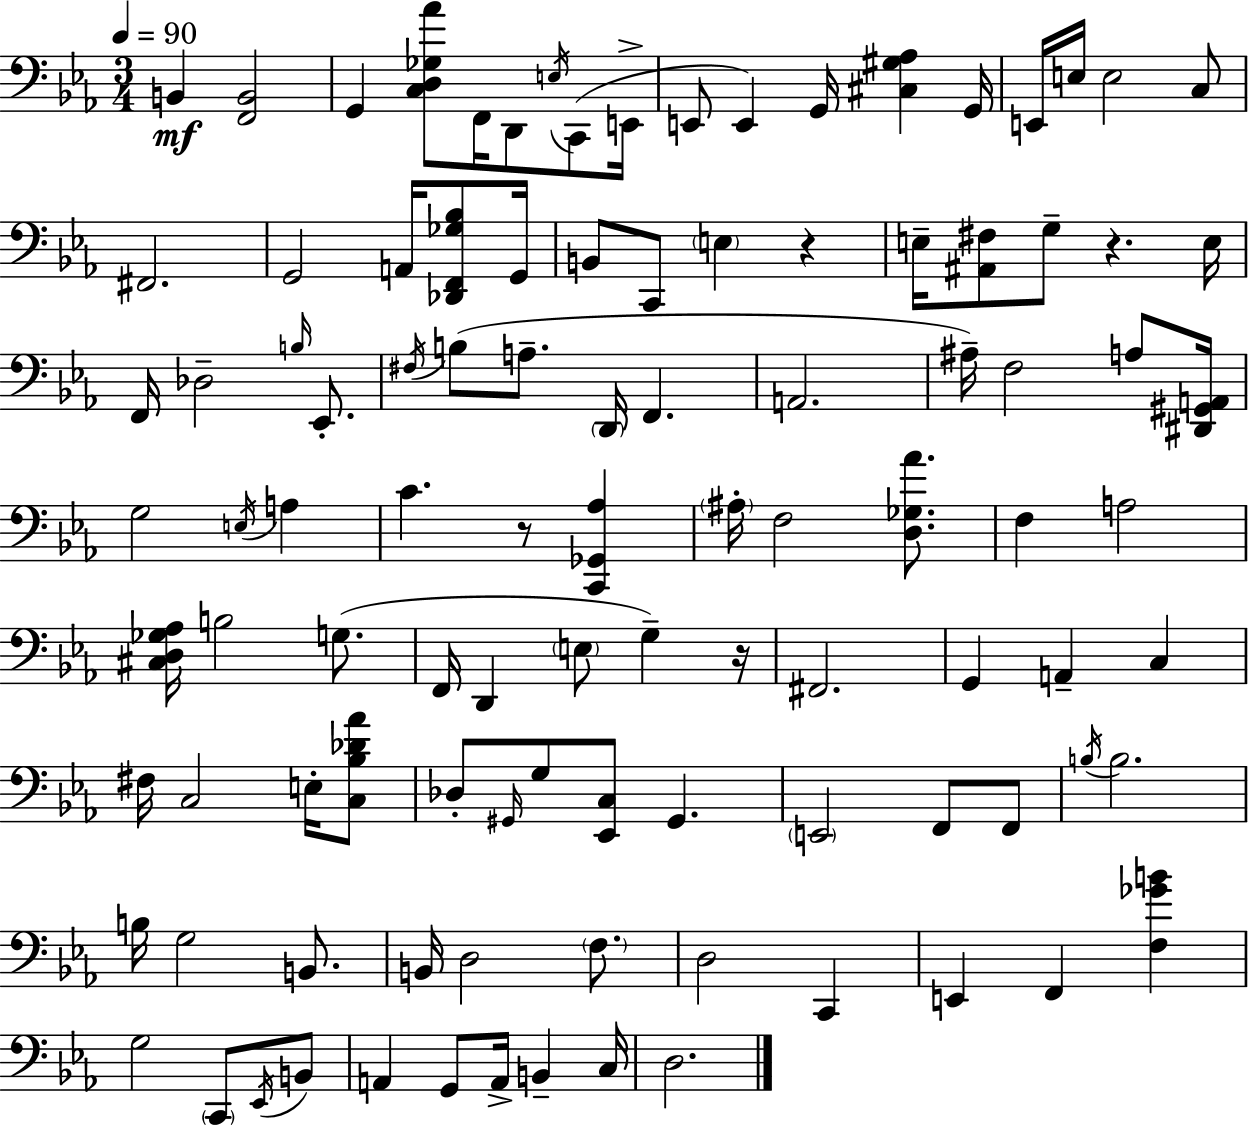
{
  \clef bass
  \numericTimeSignature
  \time 3/4
  \key ees \major
  \tempo 4 = 90
  b,4\mf <f, b,>2 | g,4 <c d ges aes'>8 f,16 d,8 \acciaccatura { e16 }( c,8 e,16-> | e,8 e,4) g,16 <cis gis aes>4 g,16 | e,16 e16 e2 c8 | \break fis,2. | g,2 a,16 <des, f, ges bes>8 g,16 | b,8 c,8 \parenthesize e4 r4 | e16-- <ais, fis>8 g8-- r4. e16 | \break f,16 des2-- \grace { b16 } ees,8.-. | \acciaccatura { fis16 } b8( a8.-- \parenthesize d,16 f,4. | a,2. | ais16--) f2 a8 <dis, gis, a,>16 | \break g2 \acciaccatura { e16 } a4 | c'4. r8 <c, ges, aes>4 | \parenthesize ais16-. f2 <d ges aes'>8. | f4 a2 | \break <cis d ges aes>16 b2 g8.( | f,16 d,4 \parenthesize e8 g4--) r16 | fis,2. | g,4 a,4-- c4 | \break fis16 c2 e16-. <c bes des' aes'>8 | des8-. \grace { gis,16 } g8 <ees, c>8 gis,4. | \parenthesize e,2 f,8 f,8 | \acciaccatura { b16 } b2. | \break b16 g2 b,8. | b,16 d2 \parenthesize f8. | d2 c,4 | e,4 f,4 <f ges' b'>4 | \break g2 \parenthesize c,8 \acciaccatura { ees,16 } b,8 | a,4 g,8 a,16-> b,4-- c16 | d2. | \bar "|."
}